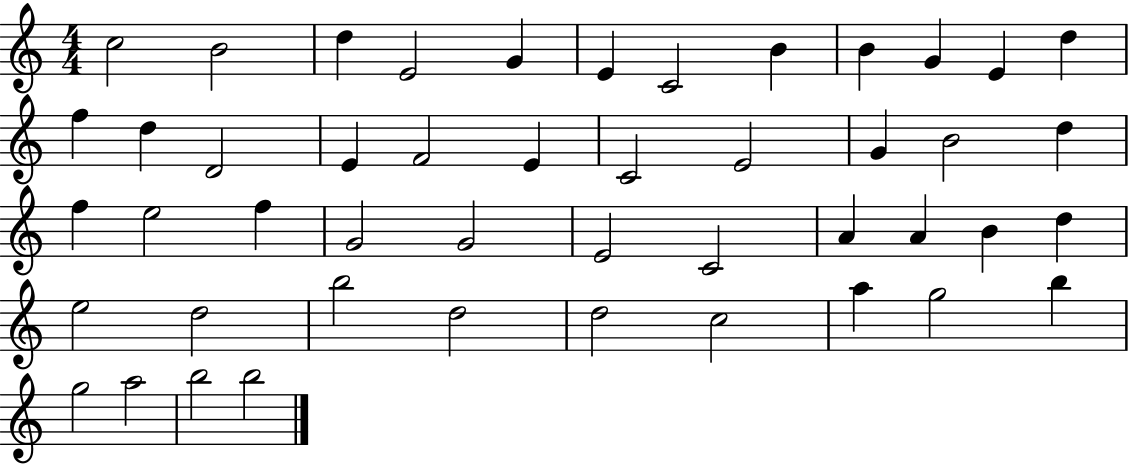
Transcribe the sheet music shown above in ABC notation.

X:1
T:
M:4/4
L:1/8
K:C
c4 B4 | d2 E4 G2 | E2 C4 B2 | B2 G2 E2 d2 |
f2 d2 D4 | E2 F4 E2 | C4 E4 | G2 B4 d2 |
f2 e4 f2 | G4 G4 | E4 C4 | A2 A2 B2 d2 |
e4 d4 | b4 d4 | d4 c4 | a2 g4 b2 |
g4 a4 | b4 b4 |]